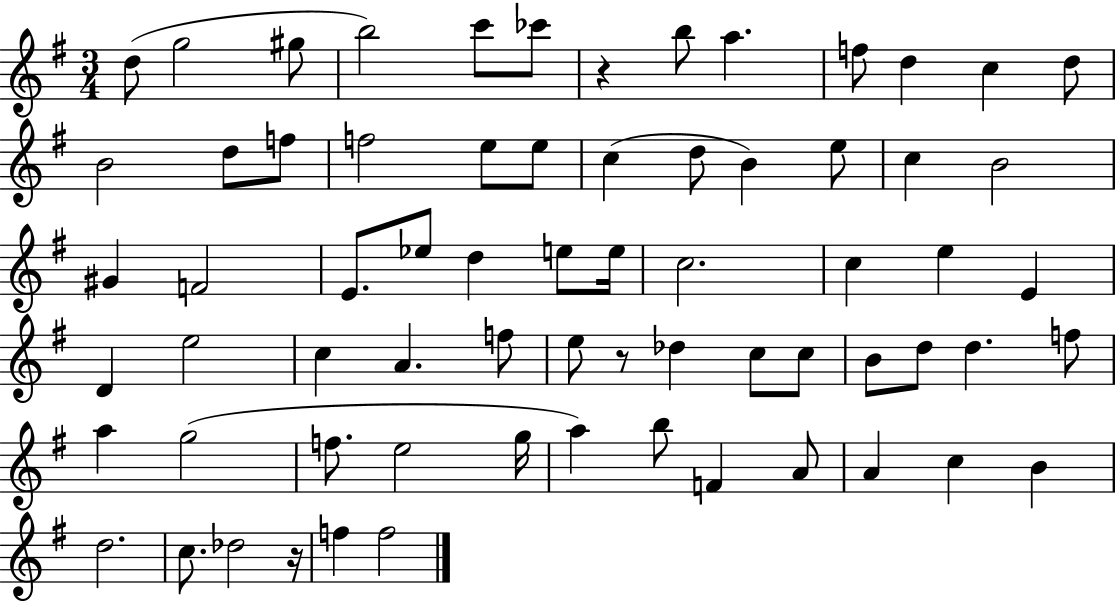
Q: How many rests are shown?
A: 3